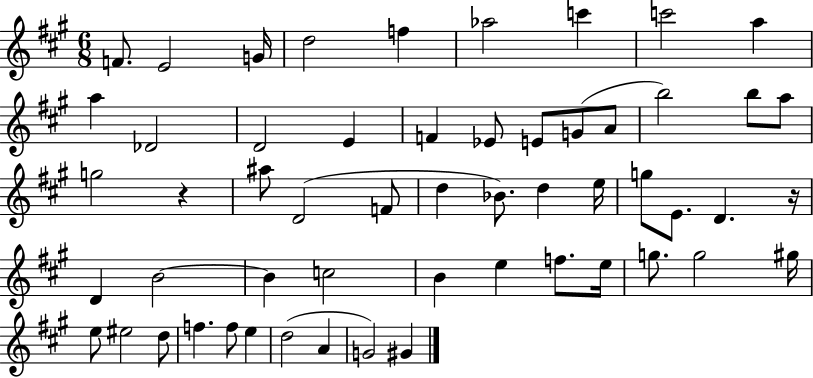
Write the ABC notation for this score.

X:1
T:
M:6/8
L:1/8
K:A
=F3/2 E4 =G/2 | d4 =f2 | _a4 =c'2 | =c'4 a2 |
a2 _D4 | D4 E2 | =F2 _E =E (=G A | b4) b a |
=g4 z2 | ^a (D4 =F | d2 _B3/2) d2 e/2 | =g E3/2 D3 z/2 |
D2 B4- | B2 =c4 | B2 e2 =f3/2 e/2 | =g3/2 =g4 ^g/2 |
e ^e4 d | =f3 =f e2 | (d4 A2 | =G4) ^G2 |]